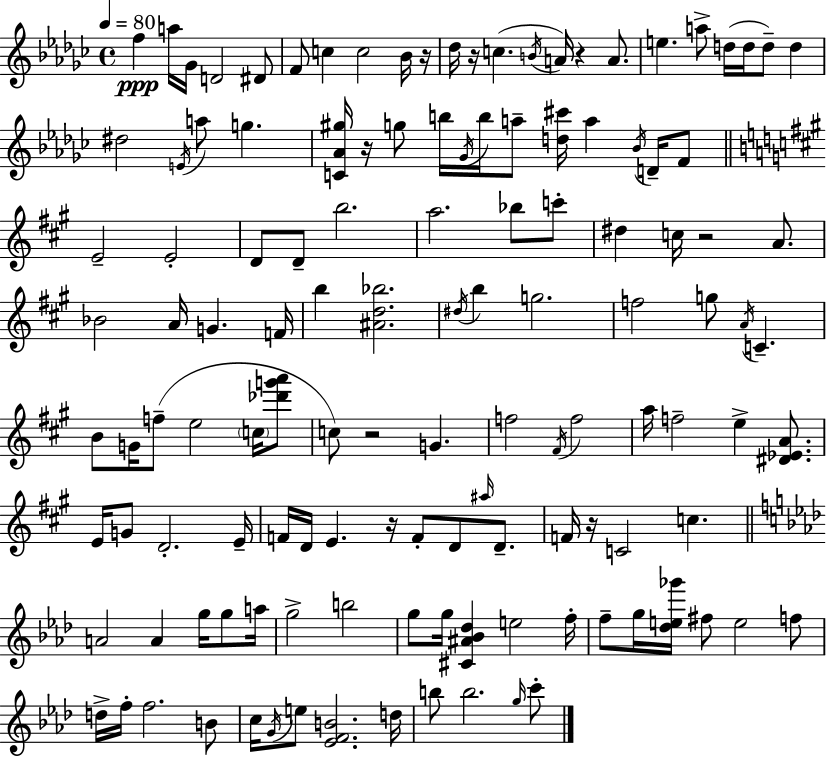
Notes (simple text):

F5/q A5/s Gb4/s D4/h D#4/e F4/e C5/q C5/h Bb4/s R/s Db5/s R/s C5/q. {B4/s} A4/s R/q A4/e. E5/q. A5/e D5/s D5/s D5/e D5/q D#5/h {E4/s} A5/e G5/q. [C4,Ab4,G#5]/s R/s G5/e B5/s {Gb4/s} B5/s A5/e [D5,C#6]/s A5/q {Bb4/s} D4/s F4/e E4/h E4/h D4/e D4/e B5/h. A5/h. Bb5/e C6/e D#5/q C5/s R/h A4/e. Bb4/h A4/s G4/q. F4/s B5/q [A#4,D5,Bb5]/h. {D#5/s} B5/q G5/h. F5/h G5/e {A4/s} C4/q. B4/e G4/s F5/e E5/h C5/s [Db6,G6,A6]/e C5/e R/h G4/q. F5/h {F#4/s} F5/h A5/s F5/h E5/q [D#4,Eb4,A4]/e. E4/s G4/e D4/h. E4/s F4/s D4/s E4/q. R/s F4/e D4/e {A#5/s} D4/e. F4/s R/s C4/h C5/q. A4/h A4/q G5/s G5/e A5/s G5/h B5/h G5/e G5/s [C#4,A#4,Bb4,Db5]/q E5/h F5/s F5/e G5/s [Db5,E5,Gb6]/s F#5/e E5/h F5/e D5/s F5/s F5/h. B4/e C5/s {G4/s} E5/e [Eb4,F4,B4]/h. D5/s B5/e B5/h. {G5/s} C6/e